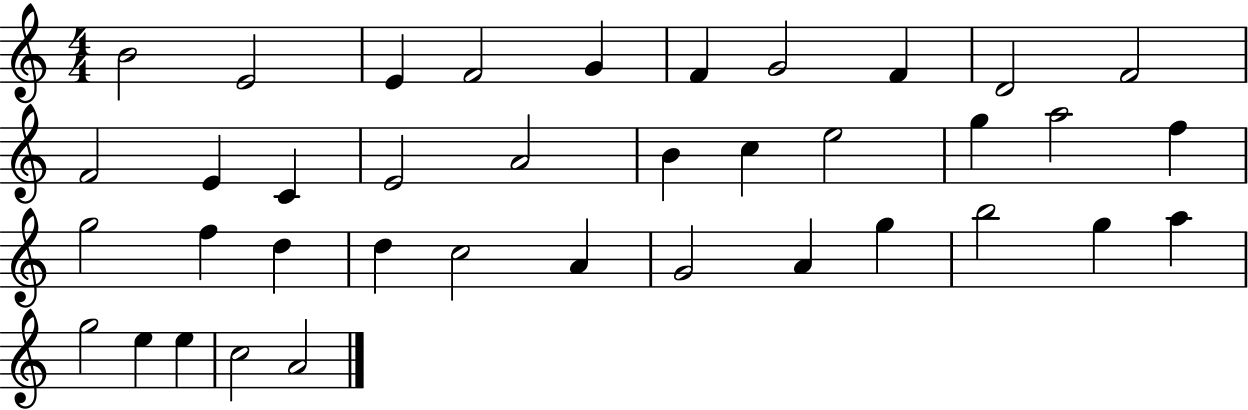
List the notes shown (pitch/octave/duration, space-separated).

B4/h E4/h E4/q F4/h G4/q F4/q G4/h F4/q D4/h F4/h F4/h E4/q C4/q E4/h A4/h B4/q C5/q E5/h G5/q A5/h F5/q G5/h F5/q D5/q D5/q C5/h A4/q G4/h A4/q G5/q B5/h G5/q A5/q G5/h E5/q E5/q C5/h A4/h